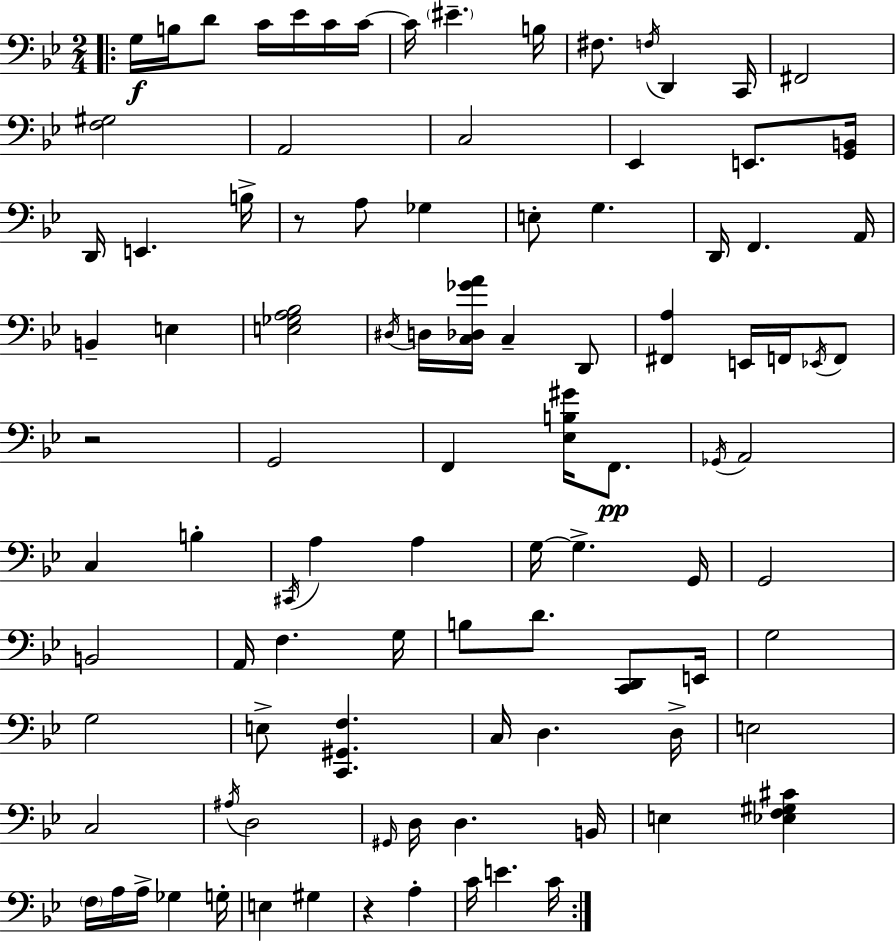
{
  \clef bass
  \numericTimeSignature
  \time 2/4
  \key bes \major
  \repeat volta 2 { \bar ".|:" g16\f b16 d'8 c'16 ees'16 c'16 c'16~ | c'16 \parenthesize eis'4.-- b16 | fis8. \acciaccatura { f16 } d,4 c,16 | fis,2 | \break <f gis>2 | a,2 | c2 | ees,4 e,8. <g, b,>16 | \break d,16 e,4. b16-> | r8 a8 ges4 | e8-. g4. | d,16 f,4. a,16 | \break b,4-- e4 | <e ges a bes>2 | \acciaccatura { dis16 } d16 <c des ges' a'>16 c4-- d,8 | <fis, a>4 e,16 f,16 \acciaccatura { ees,16 } f,8 | \break r2 | g,2 | f,4 <ees b gis'>16 f,8.\pp | \acciaccatura { ges,16 } a,2 | \break c4 b4-. | \acciaccatura { cis,16 } a4 a4 | g16~ g4.-> g,16 | g,2 | \break b,2 | a,16 f4. g16 | b8 d'8. <c, d,>8 e,16 | g2 | \break g2 | e8-> <c, gis, f>4. | c16 d4. d16-> | e2 | \break c2 | \acciaccatura { ais16 } d2 | \grace { gis,16 } d16 d4. b,16 | e4 <ees f gis cis'>4 | \break \parenthesize f16 a16 a16-> ges4 g16-. | e4 gis4 | r4 a4-. | c'16 e'4. c'16 | \break }
}